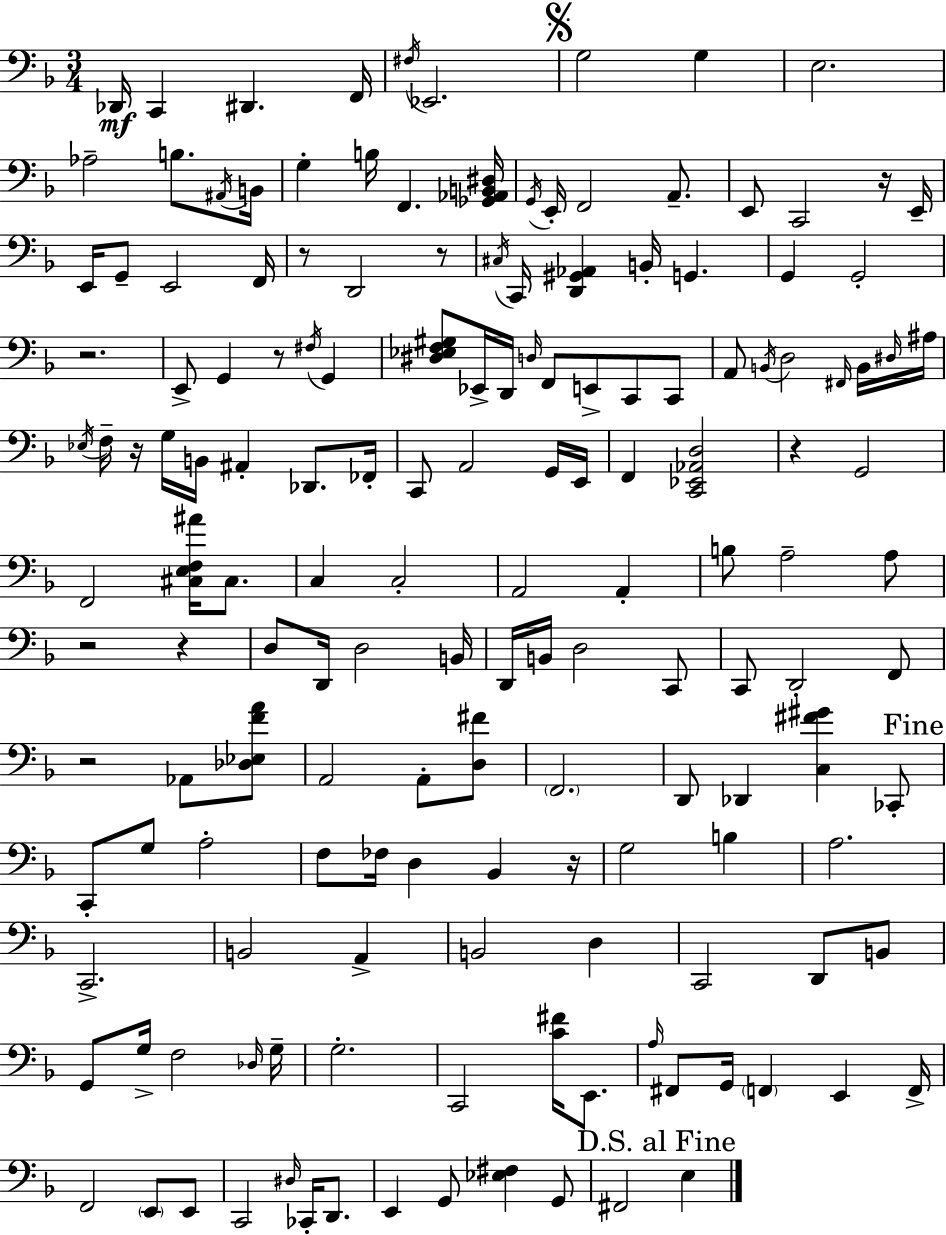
Db2/s C2/q D#2/q. F2/s {F#3/s} Eb2/h. G3/h G3/q E3/h. Ab3/h B3/e. {A#2/s} B2/s G3/q B3/s F2/q. [Gb2,Ab2,B2,D#3]/s {G2/s} E2/s F2/h A2/e. E2/e C2/h R/s E2/s E2/s G2/e E2/h F2/s R/e D2/h R/e {C#3/s} C2/s [D2,G#2,Ab2]/q B2/s G2/q. G2/q G2/h R/h. E2/e G2/q R/e {F#3/s} G2/q [D#3,Eb3,F3,G#3]/e Eb2/s D2/s {D3/s} F2/e E2/e C2/e C2/e A2/e {B2/s} D3/h {F#2/s} B2/s {D#3/s} A#3/s {Eb3/s} F3/s R/s G3/s B2/s A#2/q Db2/e. Fb2/s C2/e A2/h G2/s E2/s F2/q [C2,Eb2,Ab2,D3]/h R/q G2/h F2/h [C#3,E3,F3,A#4]/s C#3/e. C3/q C3/h A2/h A2/q B3/e A3/h A3/e R/h R/q D3/e D2/s D3/h B2/s D2/s B2/s D3/h C2/e C2/e D2/h F2/e R/h Ab2/e [Db3,Eb3,F4,A4]/e A2/h A2/e [D3,F#4]/e F2/h. D2/e Db2/q [C3,F#4,G#4]/q Cb2/e C2/e G3/e A3/h F3/e Fb3/s D3/q Bb2/q R/s G3/h B3/q A3/h. C2/h. B2/h A2/q B2/h D3/q C2/h D2/e B2/e G2/e G3/s F3/h {Db3/s} G3/s G3/h. C2/h [C4,F#4]/s E2/e. {A3/s} F#2/e G2/s F2/q E2/q F2/s F2/h E2/e E2/e C2/h {D#3/s} Cb2/s D2/e. E2/q G2/e [Eb3,F#3]/q G2/e F#2/h E3/q